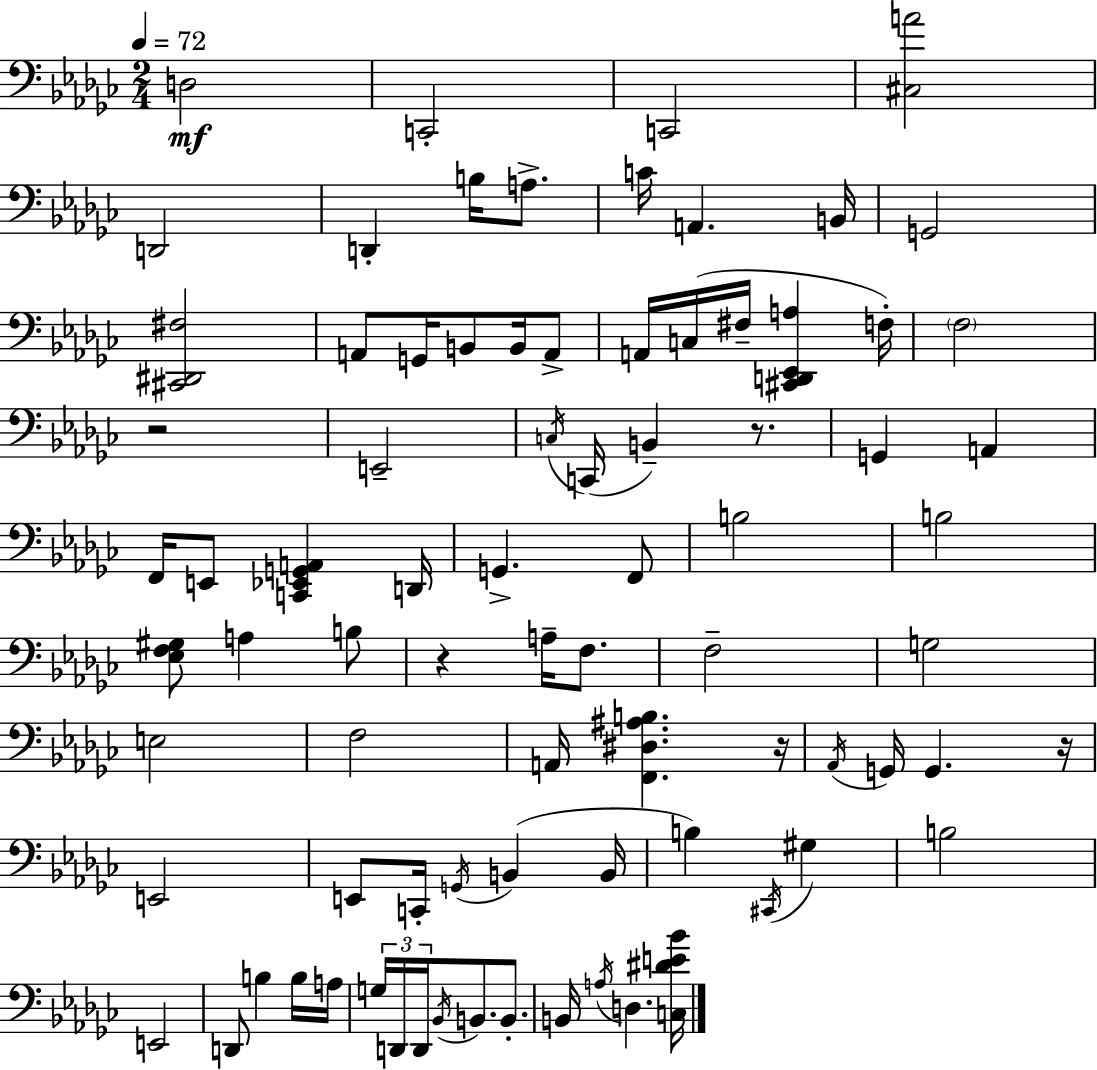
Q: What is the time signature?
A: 2/4